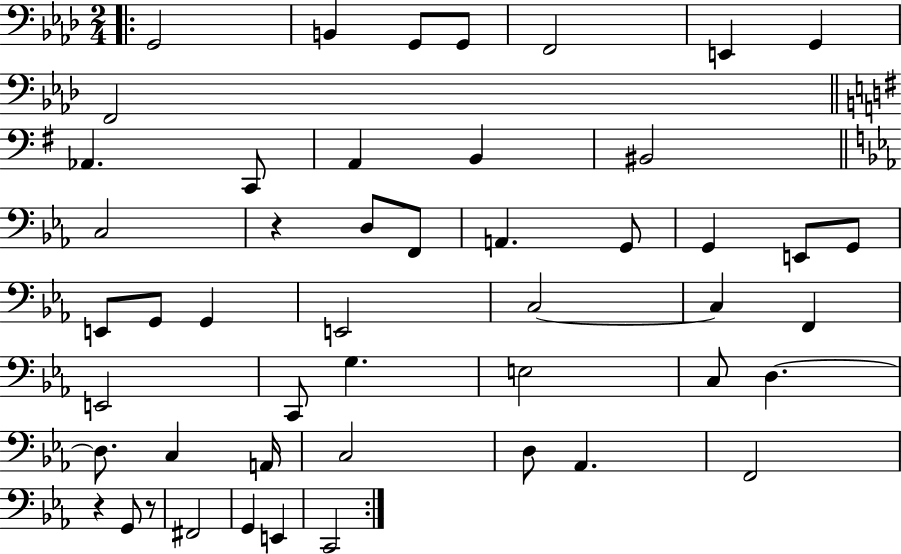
X:1
T:
M:2/4
L:1/8
K:Ab clef=bass
|: G,,4 | =B,,2 G,, G,, | F,,4 | =E,,2 G,,2 |
F,,4 ||
K:G clef=bass
_A,,3 C,, | A,,2 B,,2 | ^B,,4 ||
K:Eb clef=bass
C,4 | z2 D, F,, | =A,,3 G,, | G,,2 =E,, G,, |
=E,, G,, G,,2 | =E,,4 | C,4- | C,2 F,,2 |
=E,,4 | C,, G,3 | =E,4 | C, D,3- |
D,3/2 C,2 =A,,/2 | C,4 | D, A,,3 | F,,4 |
z2 G,, z | ^F,,4 | G,,2 =E,,2 | C,,4 :|